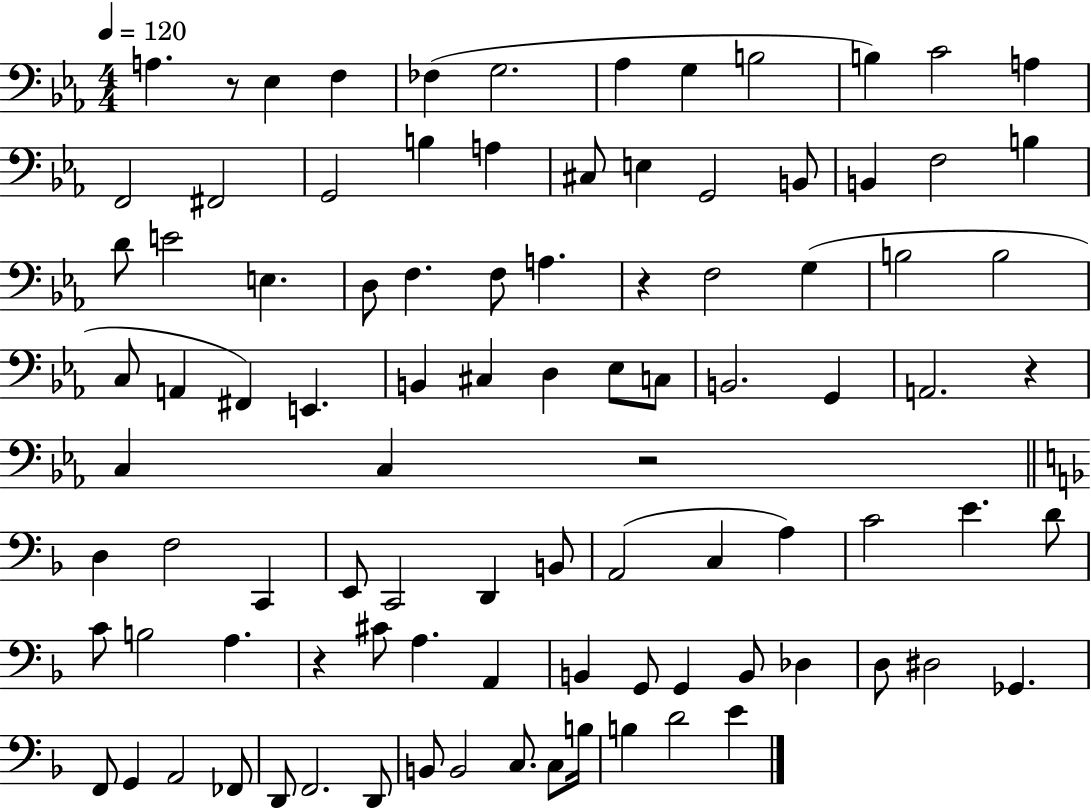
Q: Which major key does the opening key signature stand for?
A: Eb major